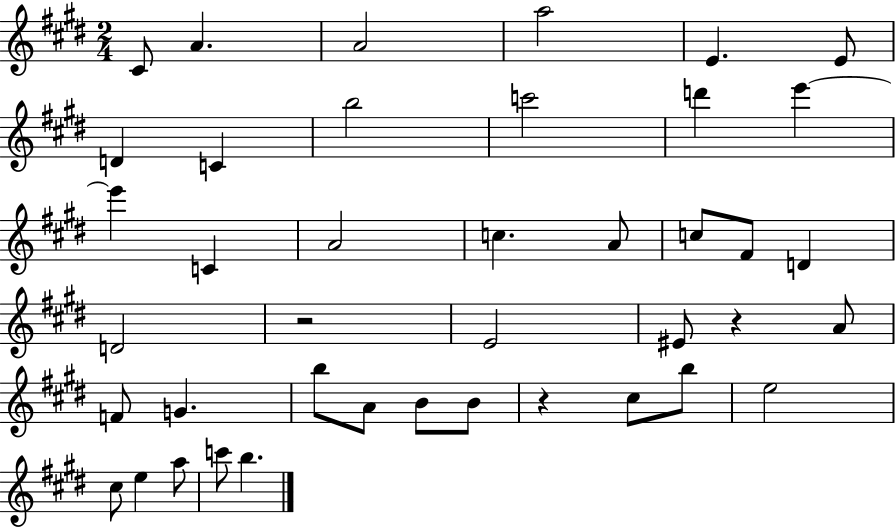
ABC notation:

X:1
T:
M:2/4
L:1/8
K:E
C A3 | A4 | a4 | E3 E |
=D2 =C2 | b4 | =c'4 | =d'2 e'2- |
e'2 =C2 | A4 | =c3 A | =c F =D2 |
=D4 | z4 | E4 | ^E z2 A |
=F =G3 | b A B B | z2 c b | e4 |
c e2 a | =c' b3 |]